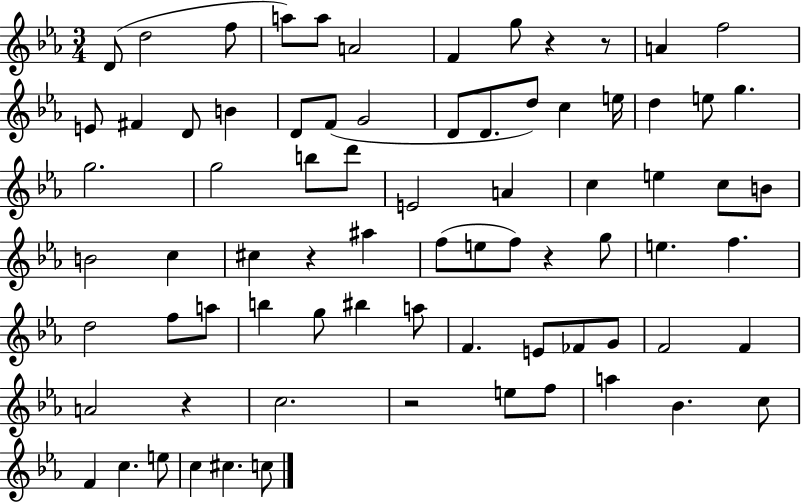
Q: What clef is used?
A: treble